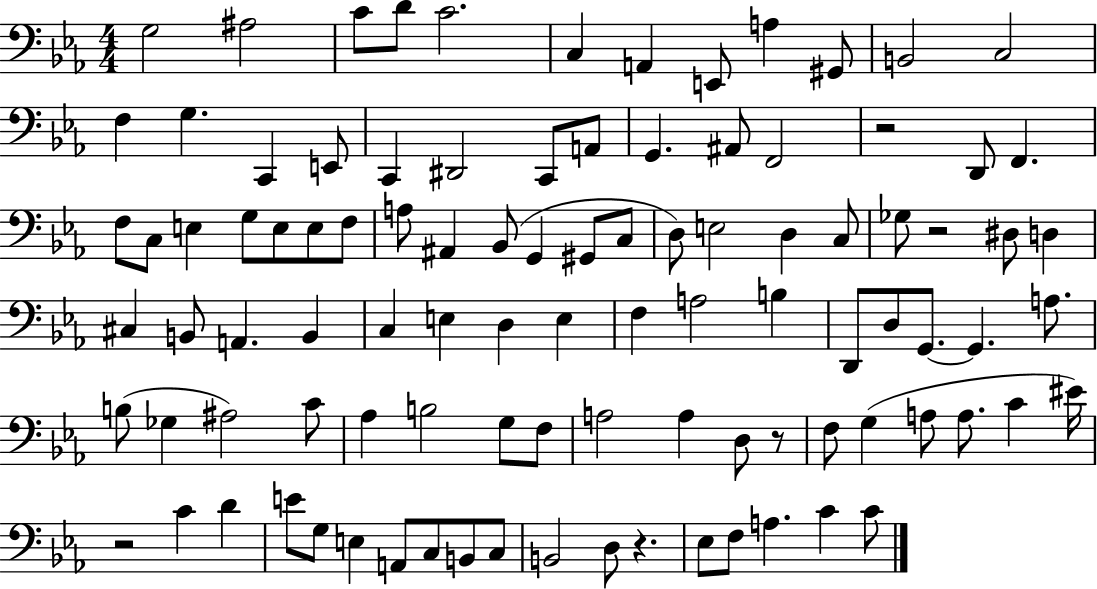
{
  \clef bass
  \numericTimeSignature
  \time 4/4
  \key ees \major
  g2 ais2 | c'8 d'8 c'2. | c4 a,4 e,8 a4 gis,8 | b,2 c2 | \break f4 g4. c,4 e,8 | c,4 dis,2 c,8 a,8 | g,4. ais,8 f,2 | r2 d,8 f,4. | \break f8 c8 e4 g8 e8 e8 f8 | a8 ais,4 bes,8( g,4 gis,8 c8 | d8) e2 d4 c8 | ges8 r2 dis8 d4 | \break cis4 b,8 a,4. b,4 | c4 e4 d4 e4 | f4 a2 b4 | d,8 d8 g,8.~ g,4. a8. | \break b8( ges4 ais2) c'8 | aes4 b2 g8 f8 | a2 a4 d8 r8 | f8 g4( a8 a8. c'4 eis'16) | \break r2 c'4 d'4 | e'8 g8 e4 a,8 c8 b,8 c8 | b,2 d8 r4. | ees8 f8 a4. c'4 c'8 | \break \bar "|."
}